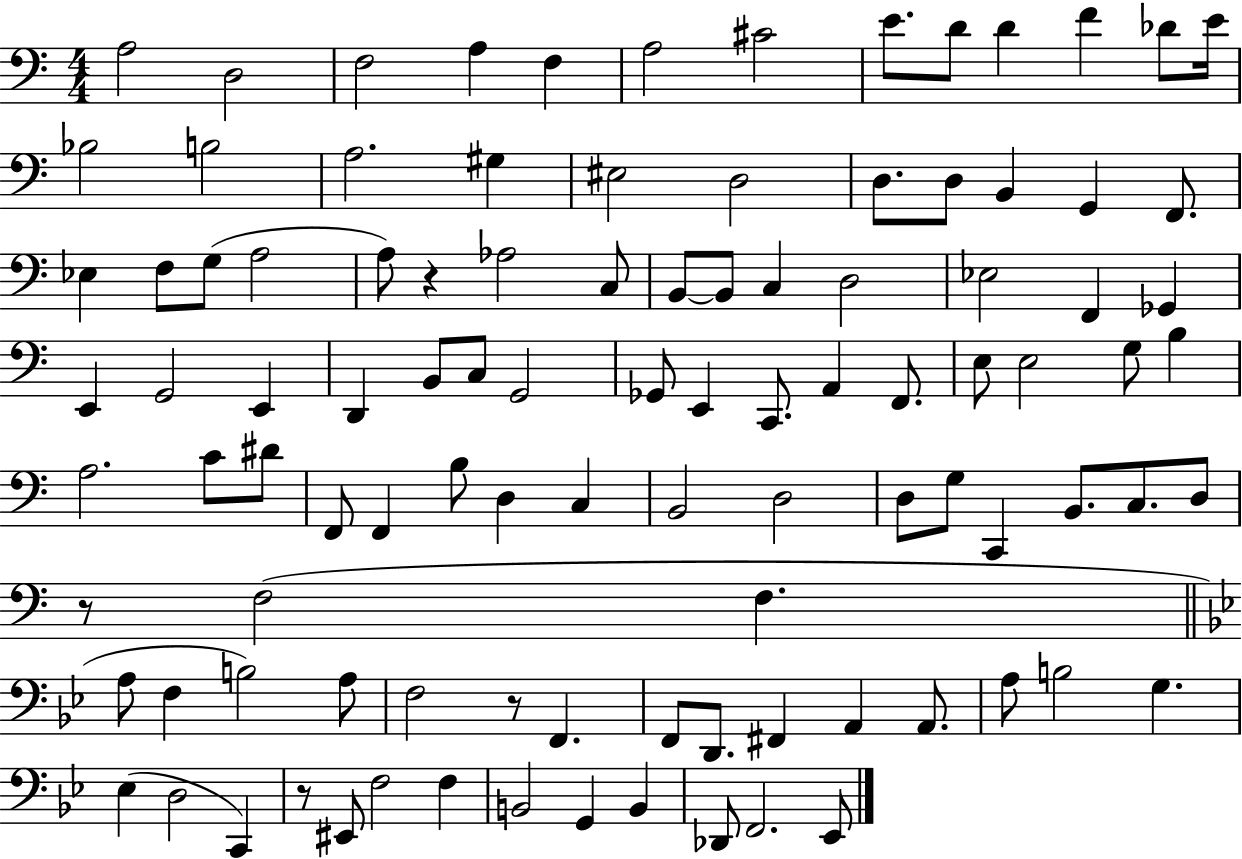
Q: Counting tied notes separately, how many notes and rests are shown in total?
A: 102